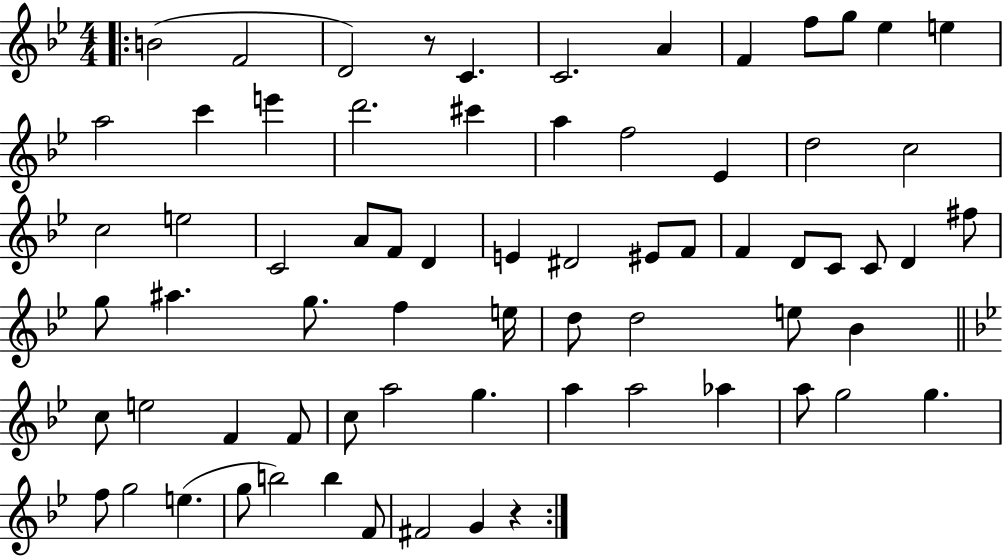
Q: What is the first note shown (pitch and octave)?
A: B4